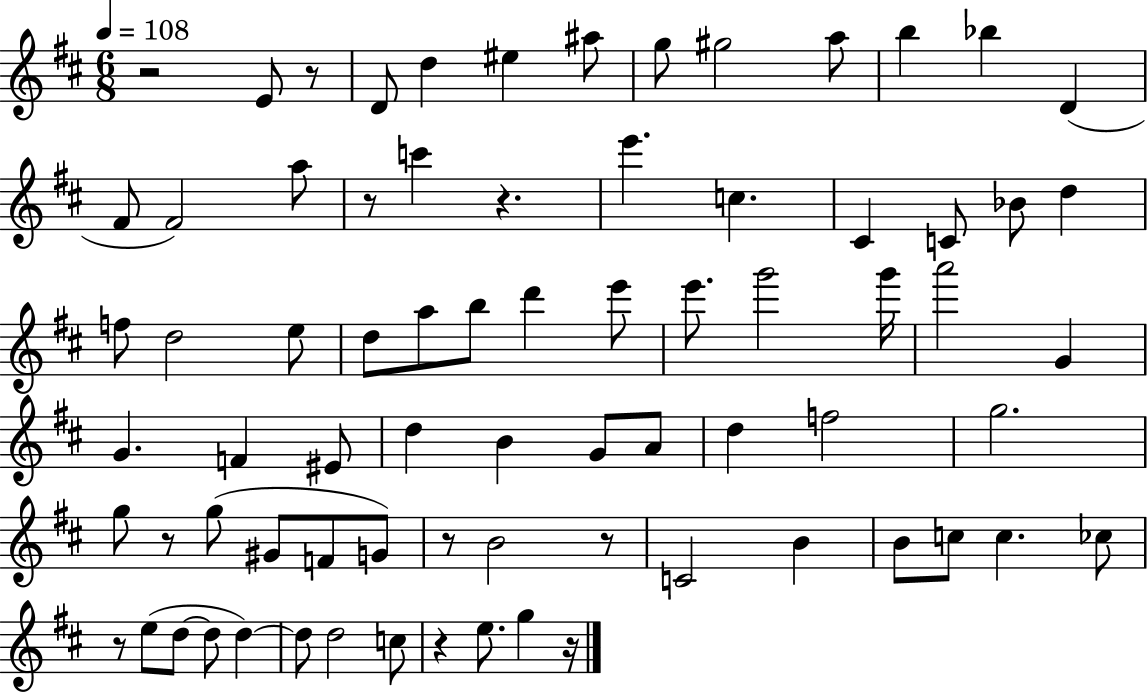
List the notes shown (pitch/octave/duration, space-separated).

R/h E4/e R/e D4/e D5/q E#5/q A#5/e G5/e G#5/h A5/e B5/q Bb5/q D4/q F#4/e F#4/h A5/e R/e C6/q R/q. E6/q. C5/q. C#4/q C4/e Bb4/e D5/q F5/e D5/h E5/e D5/e A5/e B5/e D6/q E6/e E6/e. G6/h G6/s A6/h G4/q G4/q. F4/q E#4/e D5/q B4/q G4/e A4/e D5/q F5/h G5/h. G5/e R/e G5/e G#4/e F4/e G4/e R/e B4/h R/e C4/h B4/q B4/e C5/e C5/q. Cb5/e R/e E5/e D5/e D5/e D5/q D5/e D5/h C5/e R/q E5/e. G5/q R/s